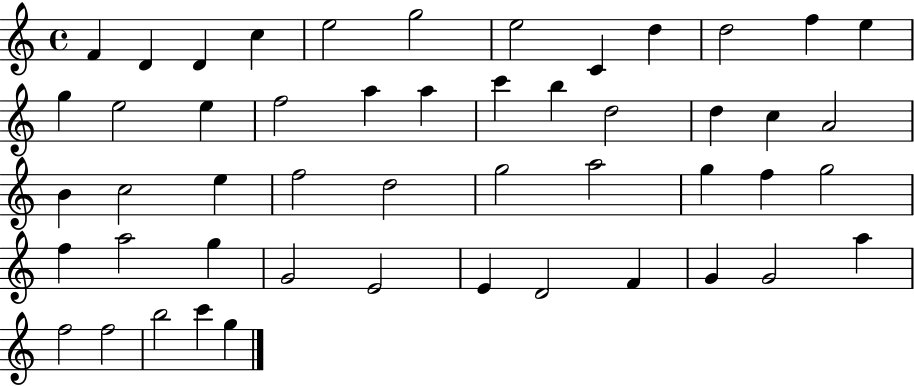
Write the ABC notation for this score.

X:1
T:
M:C
L:1/8
K:C
F2 D2 D2 c2 | e4 g4 | e4 C2 d2 | d4 f2 e2 |
g2 e4 e2 | f4 a2 a2 | c'2 b2 d4 | d2 c2 A4 |
B2 c4 e2 | f4 d4 | g4 a4 | g2 f2 g4 |
f2 a4 g2 | G4 E4 | E2 D4 F2 | G2 G4 a2 |
f4 f4 | b4 c'2 g2 |]